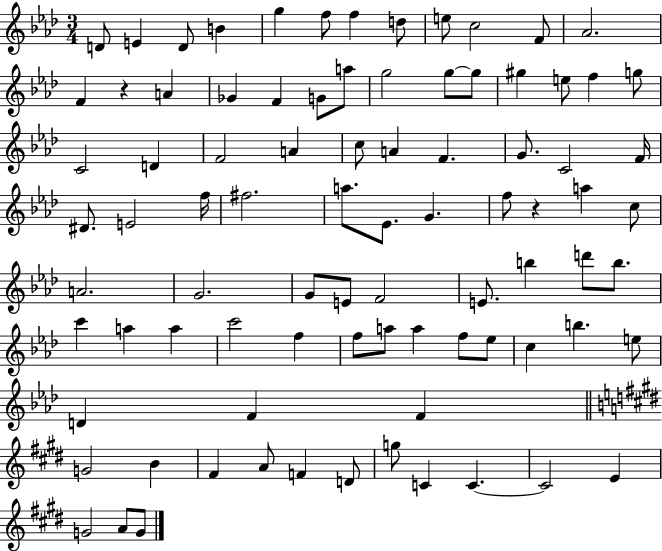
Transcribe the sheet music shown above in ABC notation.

X:1
T:
M:3/4
L:1/8
K:Ab
=D =E2 =D =B2 | g2 f f2 =d | =e c4 F | A6 |
F2 z2 =A2 | _G2 F2 =G =a | g4 g- g | ^g2 =e f2 =g |
C4 =D2 | F4 =A2 | c =A2 F3 | G3/2 C4 F/2 |
^D3/2 =E4 f/2 | ^f6 | =a3/2 E3/2 G3 | f z2 =a2 c |
=A6 | G6 | G =E F4 | =E3/2 =b2 =d' =b3/2 |
c'2 =a2 =a2 | c'4 f2 | f =a =a2 f e | c2 =b3 =e |
=D2 F2 F2 ||
K:E
=G4 B2 | F2 A =F2 =D | =g =C2 =C3- | =C4 E2 |
=G4 A =G |]